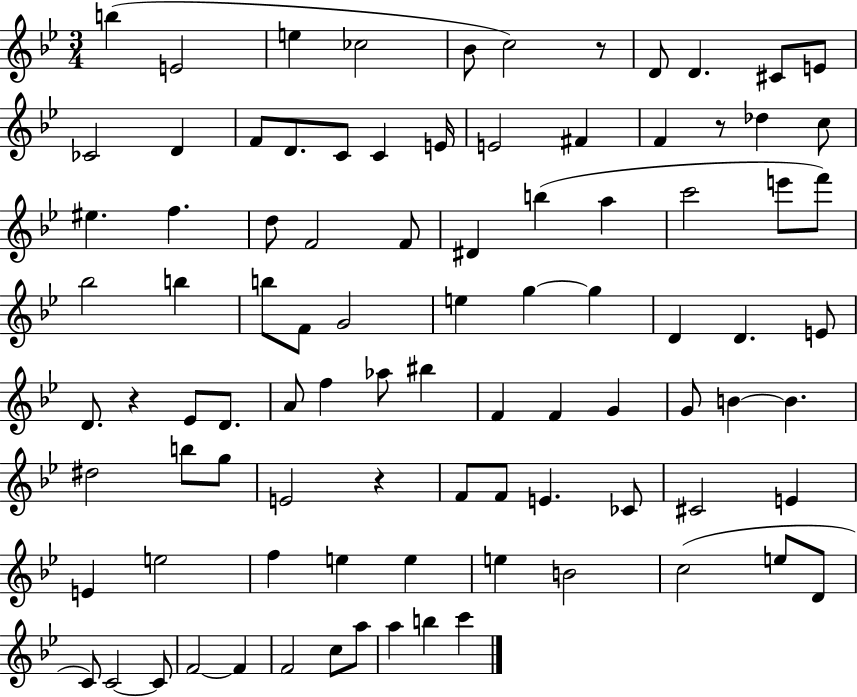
B5/q E4/h E5/q Cb5/h Bb4/e C5/h R/e D4/e D4/q. C#4/e E4/e Cb4/h D4/q F4/e D4/e. C4/e C4/q E4/s E4/h F#4/q F4/q R/e Db5/q C5/e E#5/q. F5/q. D5/e F4/h F4/e D#4/q B5/q A5/q C6/h E6/e F6/e Bb5/h B5/q B5/e F4/e G4/h E5/q G5/q G5/q D4/q D4/q. E4/e D4/e. R/q Eb4/e D4/e. A4/e F5/q Ab5/e B#5/q F4/q F4/q G4/q G4/e B4/q B4/q. D#5/h B5/e G5/e E4/h R/q F4/e F4/e E4/q. Cb4/e C#4/h E4/q E4/q E5/h F5/q E5/q E5/q E5/q B4/h C5/h E5/e D4/e C4/e C4/h C4/e F4/h F4/q F4/h C5/e A5/e A5/q B5/q C6/q